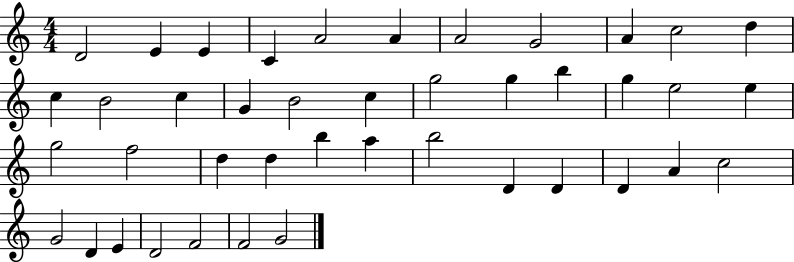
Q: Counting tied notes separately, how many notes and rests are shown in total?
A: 42